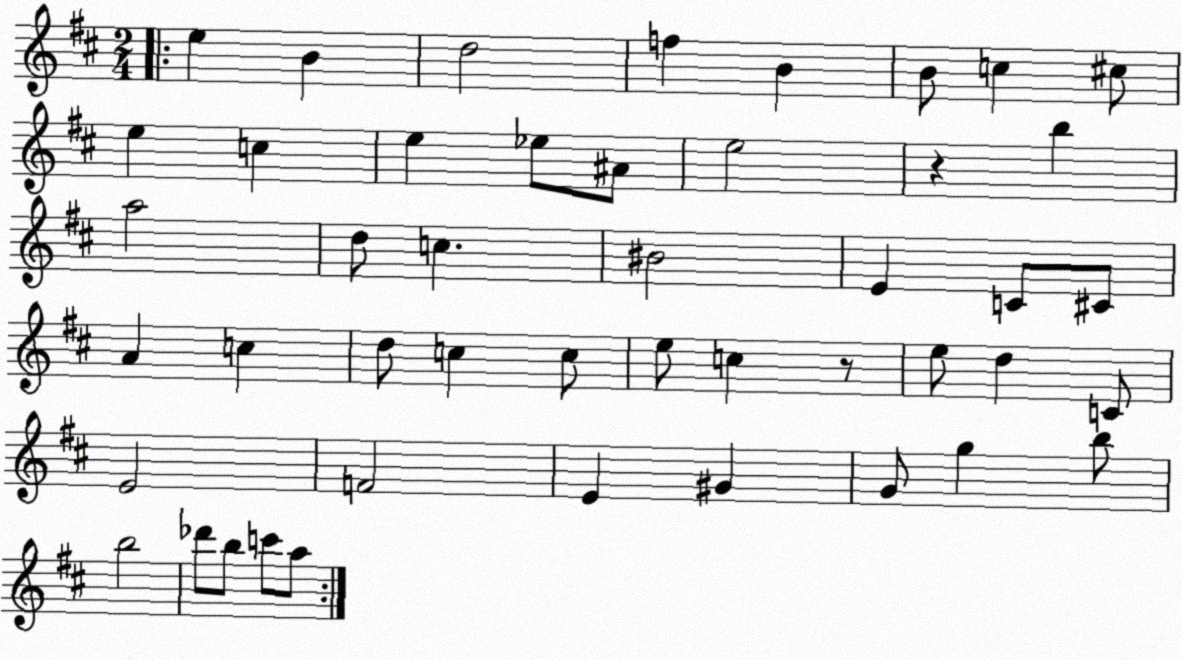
X:1
T:
M:2/4
L:1/8
K:D
|: e2 B2 | d4 | =f2 B2 | B =c2 ^c |
e2 =c2 | e2 _e ^A | e4 | z2 b2 |
a4 | d =c3 | ^B4 | E2 =C ^C |
A2 =c2 | d =c2 =c | e =c2 z | e d2 =C |
E4 | =F4 | E2 ^G2 | G g2 b |
b4 | _d' b =c' a :|